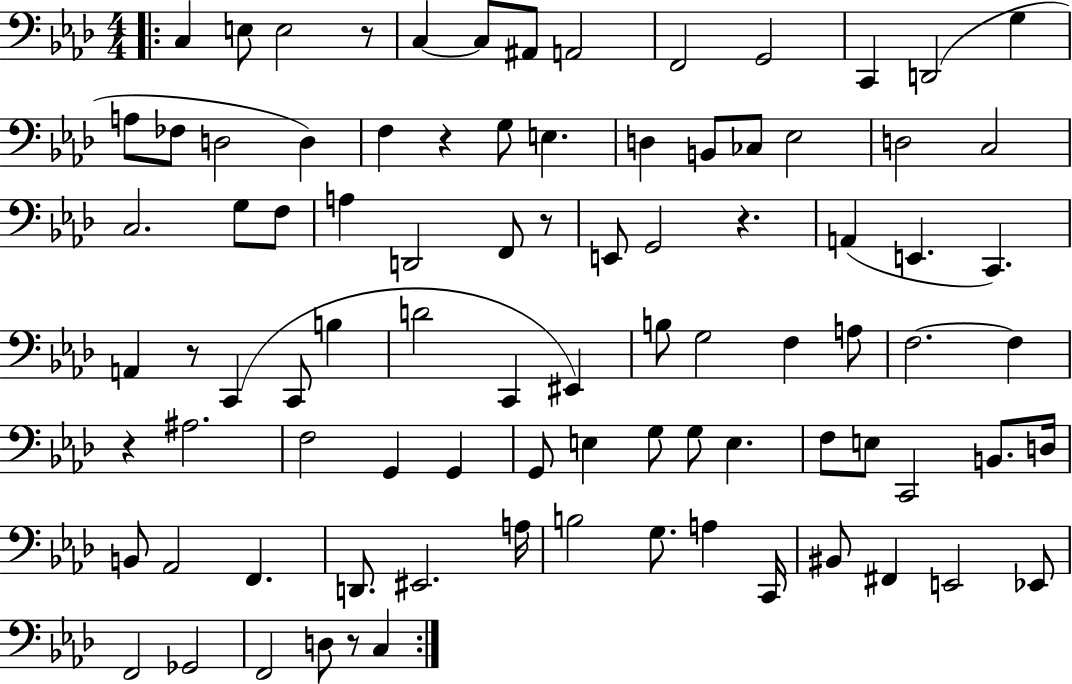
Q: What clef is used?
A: bass